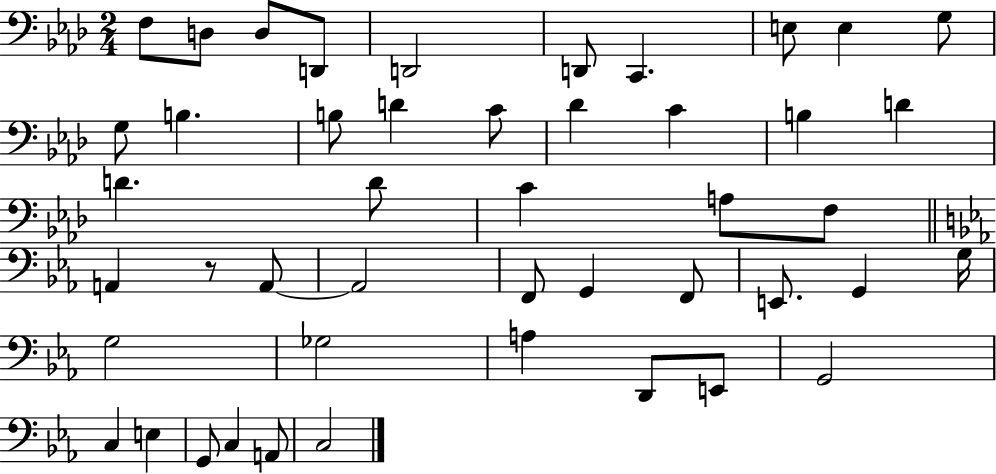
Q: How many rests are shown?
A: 1